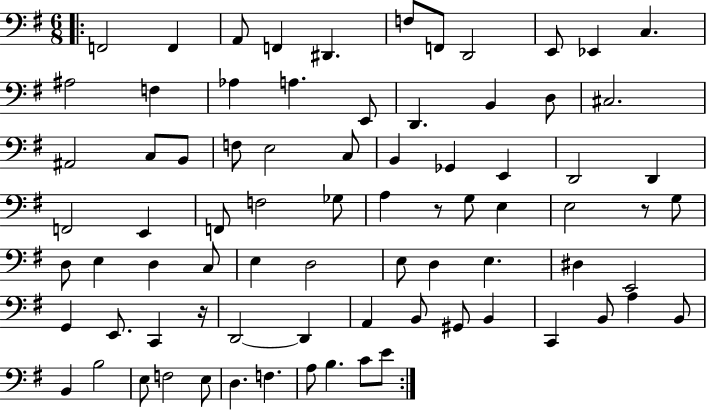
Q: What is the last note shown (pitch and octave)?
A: E4